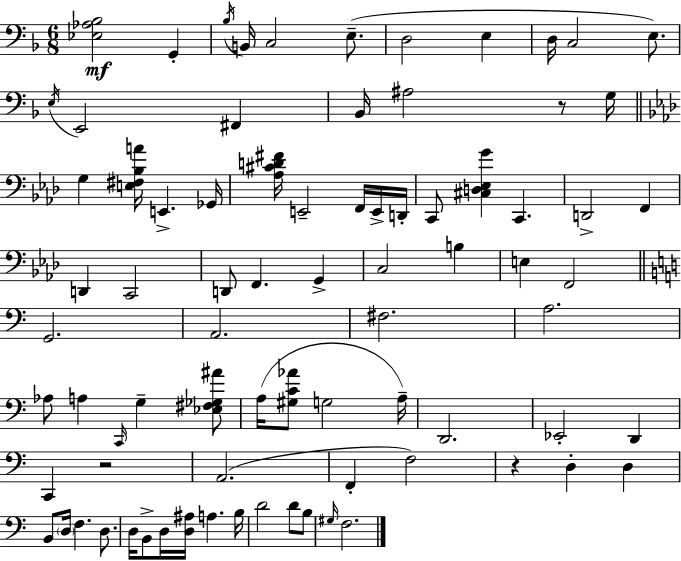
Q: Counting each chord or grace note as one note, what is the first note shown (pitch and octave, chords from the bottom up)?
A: [Eb3,Ab3,Bb3]